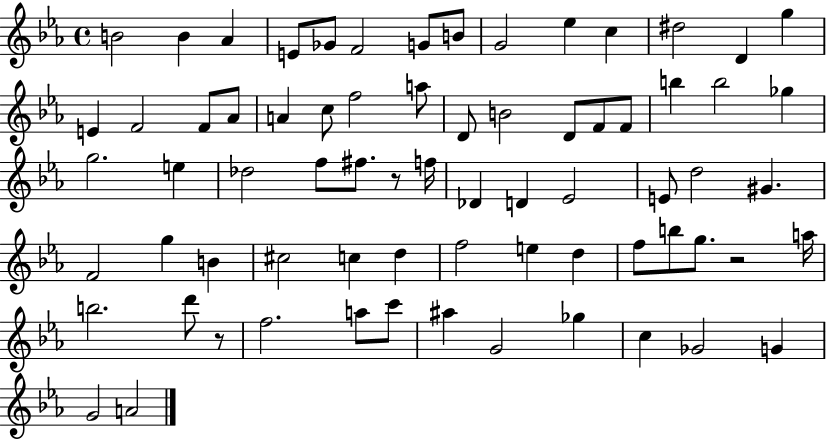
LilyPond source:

{
  \clef treble
  \time 4/4
  \defaultTimeSignature
  \key ees \major
  b'2 b'4 aes'4 | e'8 ges'8 f'2 g'8 b'8 | g'2 ees''4 c''4 | dis''2 d'4 g''4 | \break e'4 f'2 f'8 aes'8 | a'4 c''8 f''2 a''8 | d'8 b'2 d'8 f'8 f'8 | b''4 b''2 ges''4 | \break g''2. e''4 | des''2 f''8 fis''8. r8 f''16 | des'4 d'4 ees'2 | e'8 d''2 gis'4. | \break f'2 g''4 b'4 | cis''2 c''4 d''4 | f''2 e''4 d''4 | f''8 b''8 g''8. r2 a''16 | \break b''2. d'''8 r8 | f''2. a''8 c'''8 | ais''4 g'2 ges''4 | c''4 ges'2 g'4 | \break g'2 a'2 | \bar "|."
}